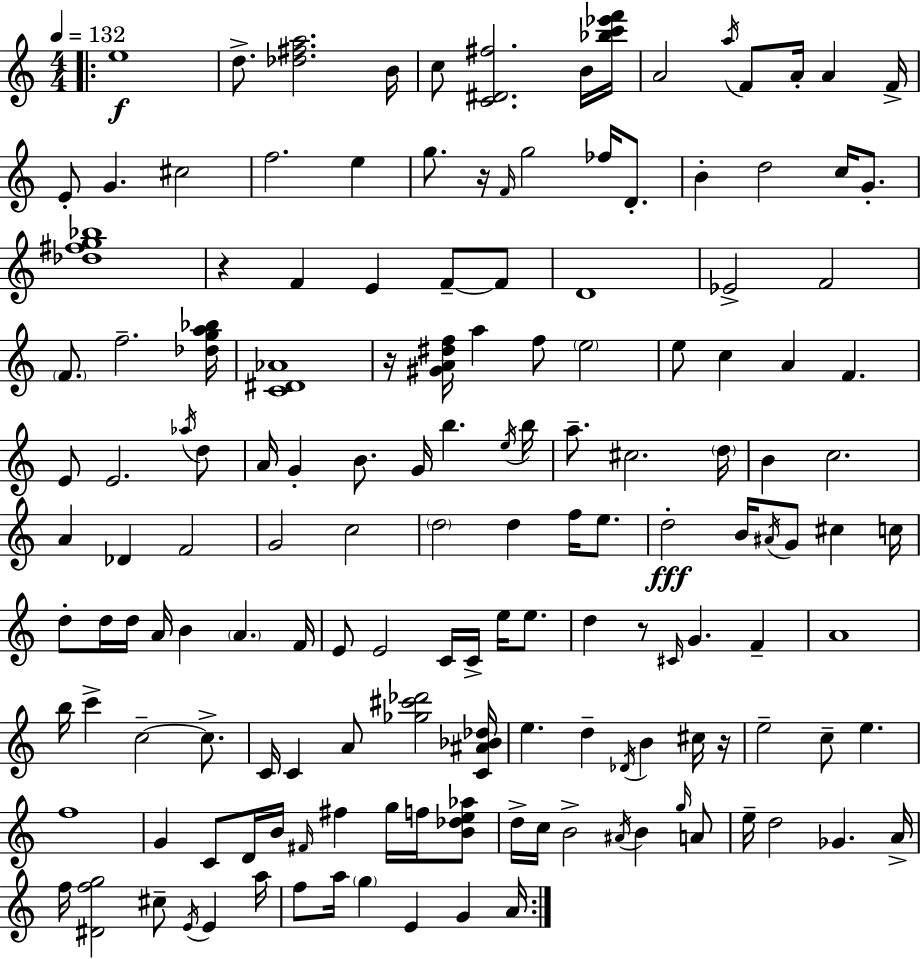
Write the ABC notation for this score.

X:1
T:
M:4/4
L:1/8
Q:1/4=132
K:C
|: !f!e8 | !accent!d3/2 [_d^fa]6 B/2 | c [C^D^f]6 B/2 [_bc'_e'=f']/2 | A4 {/a/2} F .A/2 A2 !accent!F/2 |
.E G3 ^c4 | f6 e2 | g3/2 z/2 {F/2} g4 _f/2 .D3/2 | .B2 d4 c/2 .G3/2 |
[_d^fg_b]8 | z2 F2 E2 !tenuto!F- F | D8 | !accent!_E4 F4 |
F3/2 !tenuto!f6 [_dga_b]/2 | [C^D_A]8 | z/2 [^GA^df]/2 a2 f e4 | e c2 A2 F3 |
E E6 {/_a/2} d | A/2 .G2 B3/2 G/2 b3 {/e/2} b/2 | !tenuto!a3/2 ^c6 d/2 | B2 c6 |
A2 _D2 F4 | G4 c4 | d4 d2 f/2 e3/2 | !fff!.d4 B/2 {/^A/2} G ^c2 =c/2 |
.d d/2 d/2 A/2 B2 A3 F/2 | E E4 C/2 !accent!C/2 e/2 e3/2 | d2 z {^C/2} G3 !tenuto!F2 | A8 |
b/2 !accent!c'2 !tenuto!c4- !accent!c3/2 | C/2 C2 A [_g^c'_d']4 [=C^A_B_d]/2 | e3 !tenuto!d2 {/_D/2} B2 ^c/2 z/2 | !tenuto!e4 !tenuto!c e3 |
f8 | G2 C D/2 B/2 {^F/2} ^f2 g/2 =f/2 [B_de_a] | !accent!d/2 c/2 !accent!B4 {/^A/2} B2 {g/2} =A | !tenuto!e/2 d4 _G3 !accent!A/2 |
f/2 [^Dfg]4 !tenuto!^c {/E/2} E2 a/2 | f a/2 g2 E2 G2 A/2 :|